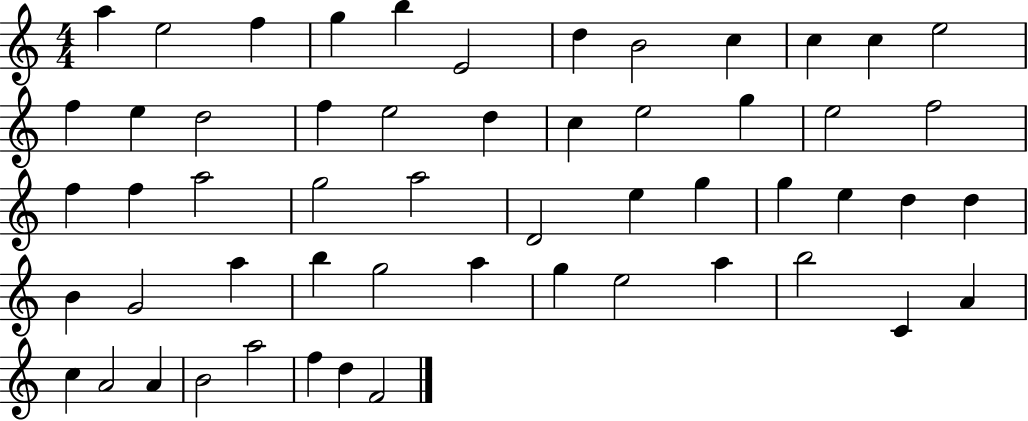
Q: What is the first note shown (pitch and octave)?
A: A5